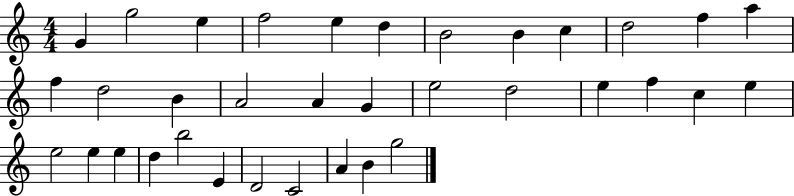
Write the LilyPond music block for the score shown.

{
  \clef treble
  \numericTimeSignature
  \time 4/4
  \key c \major
  g'4 g''2 e''4 | f''2 e''4 d''4 | b'2 b'4 c''4 | d''2 f''4 a''4 | \break f''4 d''2 b'4 | a'2 a'4 g'4 | e''2 d''2 | e''4 f''4 c''4 e''4 | \break e''2 e''4 e''4 | d''4 b''2 e'4 | d'2 c'2 | a'4 b'4 g''2 | \break \bar "|."
}